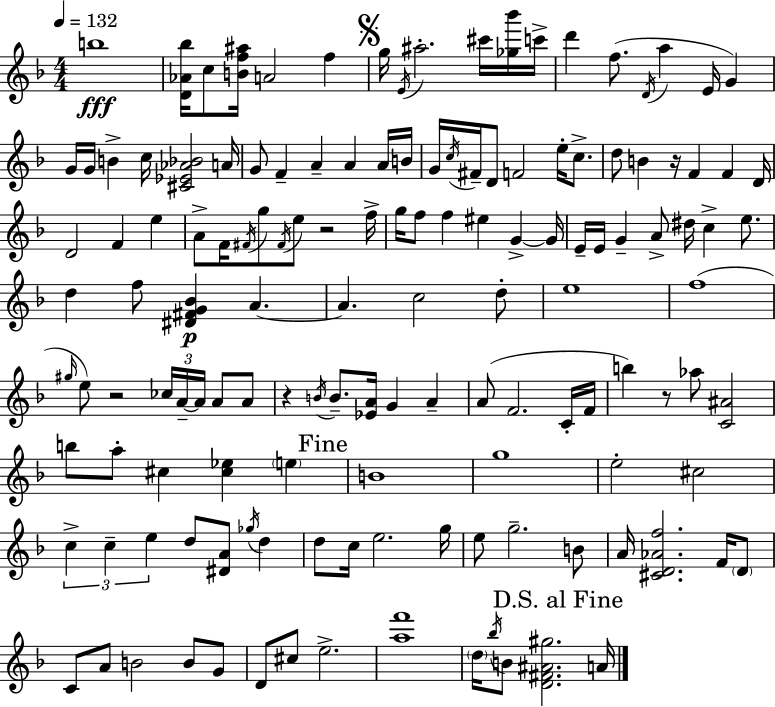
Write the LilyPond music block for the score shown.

{
  \clef treble
  \numericTimeSignature
  \time 4/4
  \key f \major
  \tempo 4 = 132
  b''1\fff | <d' aes' bes''>16 c''8 <b' f'' ais''>16 a'2 f''4 | \mark \markup { \musicglyph "scripts.segno" } g''16 \acciaccatura { e'16 } ais''2.-. cis'''16 <ges'' bes'''>16 c'''16-> | d'''4 f''8.( \acciaccatura { d'16 } a''4 e'16 g'4) | \break g'16 g'16 b'4-> c''16 <cis' ees' aes' bes'>2 a'16 | g'8 f'4-- a'4-- a'4 a'16 b'16 | g'16 \acciaccatura { c''16 } fis'16-- d'8 f'2 e''16-. c''8.-> | d''8 b'4 r16 f'4 f'4 d'16 | \break d'2 f'4 e''4 | a'8-> f'16 \acciaccatura { fis'16 } g''8 \acciaccatura { fis'16 } e''8 r2 f''16-> | g''16 f''8 f''4 eis''4 g'4->~ g'16 | e'16-- e'16 g'4-- a'8-> dis''16 c''4-> e''8. | \break d''4 f''8 <dis' fis' g' bes'>4\p a'4.~ | a'4. c''2 d''8-. | e''1 | f''1( | \break \grace { gis''16 } e''8) r2 \tuplet 3/2 { ces''16 a'16--~ a'16 } a'8 a'8 | r4 \acciaccatura { b'16 } b'8.-- <ees' a'>16 g'4 a'4-- | a'8( f'2. c'16-. f'16 | b''4) r8 aes''8 <c' ais'>2 | \break b''8 a''8-. cis''4 <cis'' ees''>4 \parenthesize e''4 | \once \override Score.RehearsalMark.break-visibility = #begin-of-line-invisible \once \override Score.RehearsalMark.self-alignment-X = #RIGHT \mark "Fine" b'1 | g''1 | e''2-. cis''2 | \break \tuplet 3/2 { c''4-> c''4-- e''4 } d''8 <dis' a'>8 \acciaccatura { ges''16 } d''4 | d''8 c''16 e''2. g''16 | e''8 g''2.-- b'8 | a'16 <cis' d' aes' f''>2. f'16 \parenthesize d'8 | \break c'8 a'8 b'2 b'8 g'8 | d'8 cis''8 e''2.-> | <a'' f'''>1 | \parenthesize d''16 \acciaccatura { bes''16 } b'8 <d' fis' ais' gis''>2. a'16 | \break \once \override Score.RehearsalMark.break-visibility = #begin-of-line-invisible \once \override Score.RehearsalMark.self-alignment-X = #RIGHT \mark "D.S. al Fine" \bar "|."
}